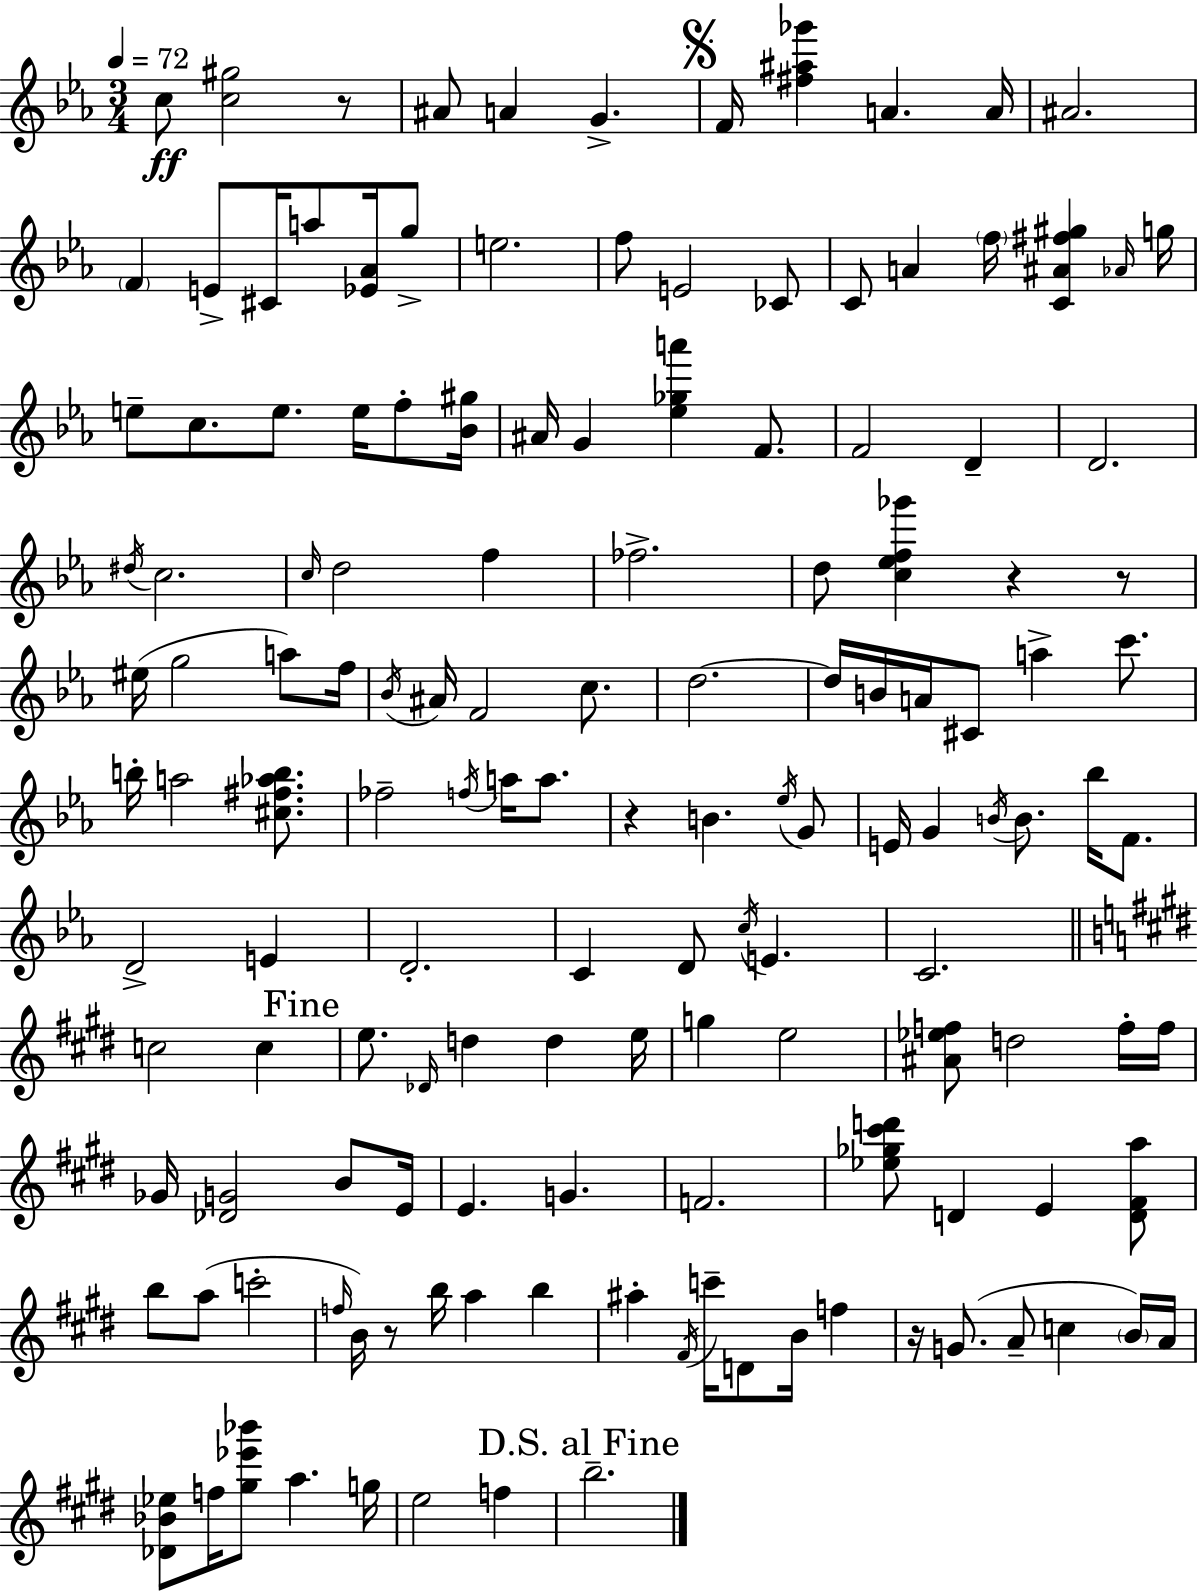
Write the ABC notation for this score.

X:1
T:
M:3/4
L:1/8
Q:1/4=72
K:Cm
!ff!c [c^g]4 z | ^A =A2 !accent!G3 !segno!| F/2 [^f^a_g']2 =A3 =A/2 | ^A6 |
F2 !accent!=E ^C/2 =a [_E_A]/2 !accent!g | =e6 | f =E4 _C | C =A2 f/2 [C^A^f^g]2 {_A/2} =g/2 |
!tenuto!=e c3/2 =e3/2 =e/2 .f [B^g]/2 | ^A/2 G2 [e_g=a']2 F3/2 | F4 !tenuto!D2 | D6 |
{/^d/2} c6 | {c/2} d4 f2 | !accent!_f6 | d [cef_g']2 z2 z |
(^e/2 g4 =a) f/2 | {/B/2} ^A/2 F4 c3/2 | d6- | d/2 =B/2 =A/2 ^C !accent!=a2 =c'3/2 |
.=b/2 =a4 [^c^f_a=b]3/2 | !tenuto!_f4 {/=f/2} =a/2 =a3/2 | z2 =B3 {/e/2} G | =E/2 G2 {/=B/2} =B3/2 _b/2 F3/2 |
!accent!D4 =E2 | .D6 | C2 D {/c/2} =E3 | C6 ||
K:E
=c4 =c2 "^Fine"| e3/2 {_D/2} =d2 =d2 e/2 | =g2 e4 | [^A_e=f] =d4 .=f/2 =f/2 |
_G/2 [_D=G]4 B E/2 | E3 =G3 | =F6 | [_e_gc'=d'] =D2 =E2 [=DFa] |
b (a .=c'4 | {=f/2} B/2) z b/2 a2 b2 | .^a2 {/F/2} !tenuto!=c'/2 =D B/2 =f2 | z/2 (=G3/2 !tenuto!A =c2 B/2) A/2 |
[_D_B_e] =f/2 [g_e'_b'] a3 =g/2 | e4 =f2 | !tenuto!b6 "^D.S. al Fine"|]